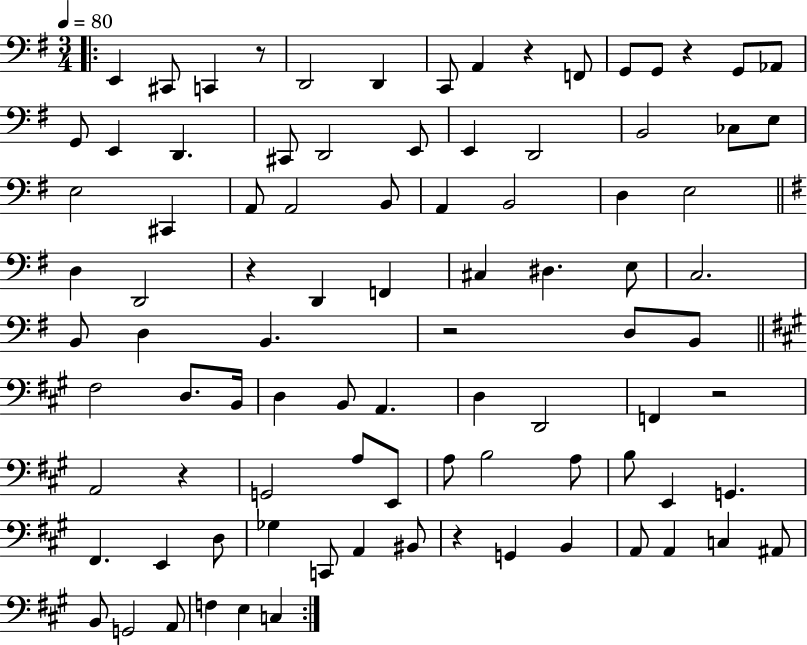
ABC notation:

X:1
T:
M:3/4
L:1/8
Q:1/4=80
K:G clef=bass
|: E,,2 ^C,, =C,,2 z | D,,4 D,,2 | C,, A,,2 z2 =F,, | G,, G,, z2 G,, _A,, |
G,, E,,2 D,,3 | ^C,, D,,4 E,, | E,,2 D,,4 | B,,4 _C, E, |
E,4 ^C,,2 | A,, A,,4 B,, | A,,2 B,,4 | D,2 E,4 ||
K:G clef=bass
D,2 D,,4 | z2 D,,2 =F,,2 | ^C,2 ^D,3 E, | C,6 |
B,, D,2 B,,3 | z4 D, B,, ||
K:A clef=bass
F,4 D,3/2 B,,/2 | D,2 B,, A,,3 | D,2 D,,4 | =F,,2 z4 |
A,,4 z2 | =G,,4 A, E,, | A, B,4 A, | B, E,,2 =G,,3 |
F,,3 E,,2 D, | _G,2 =C,, A,,2 ^B,, | z2 =G,,2 B,,2 | A,, A,,2 =C,2 ^A,, |
B,, =G,,4 A,, | =F,2 E,2 =C,2 :|